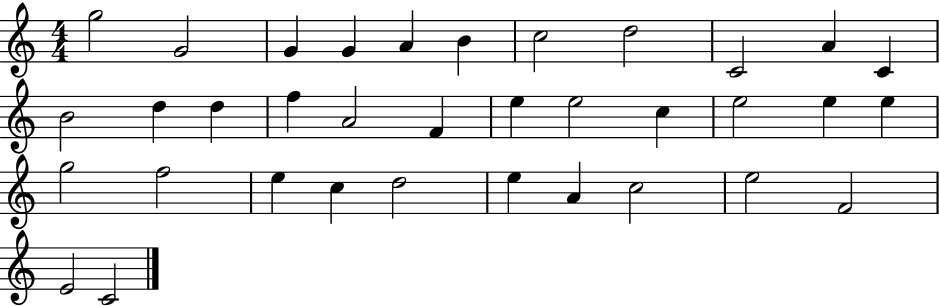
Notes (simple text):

G5/h G4/h G4/q G4/q A4/q B4/q C5/h D5/h C4/h A4/q C4/q B4/h D5/q D5/q F5/q A4/h F4/q E5/q E5/h C5/q E5/h E5/q E5/q G5/h F5/h E5/q C5/q D5/h E5/q A4/q C5/h E5/h F4/h E4/h C4/h